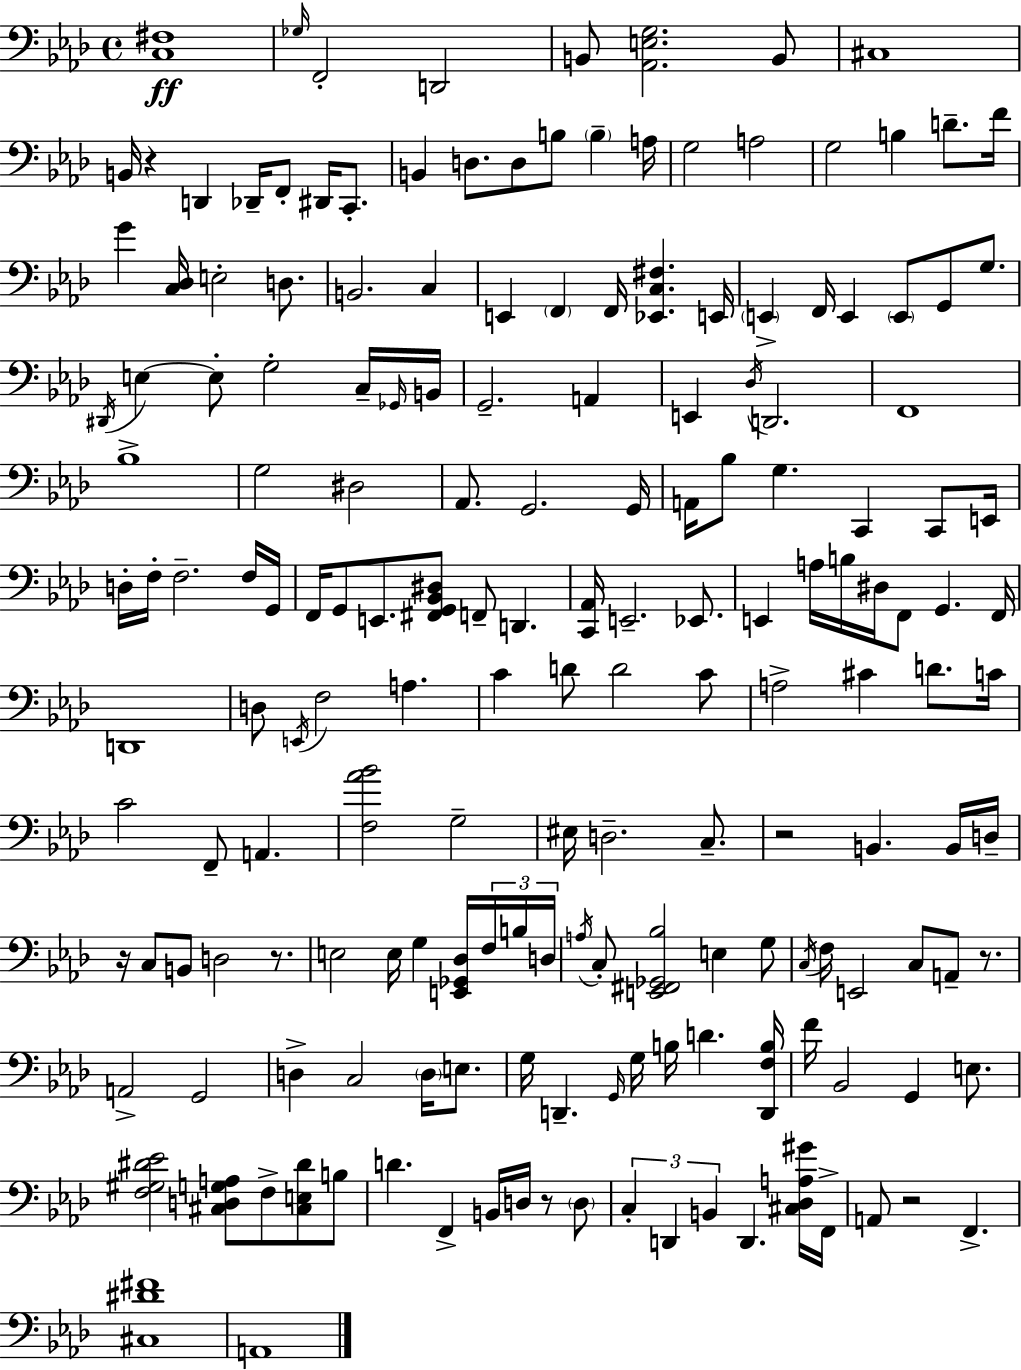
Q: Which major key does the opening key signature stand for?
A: Ab major